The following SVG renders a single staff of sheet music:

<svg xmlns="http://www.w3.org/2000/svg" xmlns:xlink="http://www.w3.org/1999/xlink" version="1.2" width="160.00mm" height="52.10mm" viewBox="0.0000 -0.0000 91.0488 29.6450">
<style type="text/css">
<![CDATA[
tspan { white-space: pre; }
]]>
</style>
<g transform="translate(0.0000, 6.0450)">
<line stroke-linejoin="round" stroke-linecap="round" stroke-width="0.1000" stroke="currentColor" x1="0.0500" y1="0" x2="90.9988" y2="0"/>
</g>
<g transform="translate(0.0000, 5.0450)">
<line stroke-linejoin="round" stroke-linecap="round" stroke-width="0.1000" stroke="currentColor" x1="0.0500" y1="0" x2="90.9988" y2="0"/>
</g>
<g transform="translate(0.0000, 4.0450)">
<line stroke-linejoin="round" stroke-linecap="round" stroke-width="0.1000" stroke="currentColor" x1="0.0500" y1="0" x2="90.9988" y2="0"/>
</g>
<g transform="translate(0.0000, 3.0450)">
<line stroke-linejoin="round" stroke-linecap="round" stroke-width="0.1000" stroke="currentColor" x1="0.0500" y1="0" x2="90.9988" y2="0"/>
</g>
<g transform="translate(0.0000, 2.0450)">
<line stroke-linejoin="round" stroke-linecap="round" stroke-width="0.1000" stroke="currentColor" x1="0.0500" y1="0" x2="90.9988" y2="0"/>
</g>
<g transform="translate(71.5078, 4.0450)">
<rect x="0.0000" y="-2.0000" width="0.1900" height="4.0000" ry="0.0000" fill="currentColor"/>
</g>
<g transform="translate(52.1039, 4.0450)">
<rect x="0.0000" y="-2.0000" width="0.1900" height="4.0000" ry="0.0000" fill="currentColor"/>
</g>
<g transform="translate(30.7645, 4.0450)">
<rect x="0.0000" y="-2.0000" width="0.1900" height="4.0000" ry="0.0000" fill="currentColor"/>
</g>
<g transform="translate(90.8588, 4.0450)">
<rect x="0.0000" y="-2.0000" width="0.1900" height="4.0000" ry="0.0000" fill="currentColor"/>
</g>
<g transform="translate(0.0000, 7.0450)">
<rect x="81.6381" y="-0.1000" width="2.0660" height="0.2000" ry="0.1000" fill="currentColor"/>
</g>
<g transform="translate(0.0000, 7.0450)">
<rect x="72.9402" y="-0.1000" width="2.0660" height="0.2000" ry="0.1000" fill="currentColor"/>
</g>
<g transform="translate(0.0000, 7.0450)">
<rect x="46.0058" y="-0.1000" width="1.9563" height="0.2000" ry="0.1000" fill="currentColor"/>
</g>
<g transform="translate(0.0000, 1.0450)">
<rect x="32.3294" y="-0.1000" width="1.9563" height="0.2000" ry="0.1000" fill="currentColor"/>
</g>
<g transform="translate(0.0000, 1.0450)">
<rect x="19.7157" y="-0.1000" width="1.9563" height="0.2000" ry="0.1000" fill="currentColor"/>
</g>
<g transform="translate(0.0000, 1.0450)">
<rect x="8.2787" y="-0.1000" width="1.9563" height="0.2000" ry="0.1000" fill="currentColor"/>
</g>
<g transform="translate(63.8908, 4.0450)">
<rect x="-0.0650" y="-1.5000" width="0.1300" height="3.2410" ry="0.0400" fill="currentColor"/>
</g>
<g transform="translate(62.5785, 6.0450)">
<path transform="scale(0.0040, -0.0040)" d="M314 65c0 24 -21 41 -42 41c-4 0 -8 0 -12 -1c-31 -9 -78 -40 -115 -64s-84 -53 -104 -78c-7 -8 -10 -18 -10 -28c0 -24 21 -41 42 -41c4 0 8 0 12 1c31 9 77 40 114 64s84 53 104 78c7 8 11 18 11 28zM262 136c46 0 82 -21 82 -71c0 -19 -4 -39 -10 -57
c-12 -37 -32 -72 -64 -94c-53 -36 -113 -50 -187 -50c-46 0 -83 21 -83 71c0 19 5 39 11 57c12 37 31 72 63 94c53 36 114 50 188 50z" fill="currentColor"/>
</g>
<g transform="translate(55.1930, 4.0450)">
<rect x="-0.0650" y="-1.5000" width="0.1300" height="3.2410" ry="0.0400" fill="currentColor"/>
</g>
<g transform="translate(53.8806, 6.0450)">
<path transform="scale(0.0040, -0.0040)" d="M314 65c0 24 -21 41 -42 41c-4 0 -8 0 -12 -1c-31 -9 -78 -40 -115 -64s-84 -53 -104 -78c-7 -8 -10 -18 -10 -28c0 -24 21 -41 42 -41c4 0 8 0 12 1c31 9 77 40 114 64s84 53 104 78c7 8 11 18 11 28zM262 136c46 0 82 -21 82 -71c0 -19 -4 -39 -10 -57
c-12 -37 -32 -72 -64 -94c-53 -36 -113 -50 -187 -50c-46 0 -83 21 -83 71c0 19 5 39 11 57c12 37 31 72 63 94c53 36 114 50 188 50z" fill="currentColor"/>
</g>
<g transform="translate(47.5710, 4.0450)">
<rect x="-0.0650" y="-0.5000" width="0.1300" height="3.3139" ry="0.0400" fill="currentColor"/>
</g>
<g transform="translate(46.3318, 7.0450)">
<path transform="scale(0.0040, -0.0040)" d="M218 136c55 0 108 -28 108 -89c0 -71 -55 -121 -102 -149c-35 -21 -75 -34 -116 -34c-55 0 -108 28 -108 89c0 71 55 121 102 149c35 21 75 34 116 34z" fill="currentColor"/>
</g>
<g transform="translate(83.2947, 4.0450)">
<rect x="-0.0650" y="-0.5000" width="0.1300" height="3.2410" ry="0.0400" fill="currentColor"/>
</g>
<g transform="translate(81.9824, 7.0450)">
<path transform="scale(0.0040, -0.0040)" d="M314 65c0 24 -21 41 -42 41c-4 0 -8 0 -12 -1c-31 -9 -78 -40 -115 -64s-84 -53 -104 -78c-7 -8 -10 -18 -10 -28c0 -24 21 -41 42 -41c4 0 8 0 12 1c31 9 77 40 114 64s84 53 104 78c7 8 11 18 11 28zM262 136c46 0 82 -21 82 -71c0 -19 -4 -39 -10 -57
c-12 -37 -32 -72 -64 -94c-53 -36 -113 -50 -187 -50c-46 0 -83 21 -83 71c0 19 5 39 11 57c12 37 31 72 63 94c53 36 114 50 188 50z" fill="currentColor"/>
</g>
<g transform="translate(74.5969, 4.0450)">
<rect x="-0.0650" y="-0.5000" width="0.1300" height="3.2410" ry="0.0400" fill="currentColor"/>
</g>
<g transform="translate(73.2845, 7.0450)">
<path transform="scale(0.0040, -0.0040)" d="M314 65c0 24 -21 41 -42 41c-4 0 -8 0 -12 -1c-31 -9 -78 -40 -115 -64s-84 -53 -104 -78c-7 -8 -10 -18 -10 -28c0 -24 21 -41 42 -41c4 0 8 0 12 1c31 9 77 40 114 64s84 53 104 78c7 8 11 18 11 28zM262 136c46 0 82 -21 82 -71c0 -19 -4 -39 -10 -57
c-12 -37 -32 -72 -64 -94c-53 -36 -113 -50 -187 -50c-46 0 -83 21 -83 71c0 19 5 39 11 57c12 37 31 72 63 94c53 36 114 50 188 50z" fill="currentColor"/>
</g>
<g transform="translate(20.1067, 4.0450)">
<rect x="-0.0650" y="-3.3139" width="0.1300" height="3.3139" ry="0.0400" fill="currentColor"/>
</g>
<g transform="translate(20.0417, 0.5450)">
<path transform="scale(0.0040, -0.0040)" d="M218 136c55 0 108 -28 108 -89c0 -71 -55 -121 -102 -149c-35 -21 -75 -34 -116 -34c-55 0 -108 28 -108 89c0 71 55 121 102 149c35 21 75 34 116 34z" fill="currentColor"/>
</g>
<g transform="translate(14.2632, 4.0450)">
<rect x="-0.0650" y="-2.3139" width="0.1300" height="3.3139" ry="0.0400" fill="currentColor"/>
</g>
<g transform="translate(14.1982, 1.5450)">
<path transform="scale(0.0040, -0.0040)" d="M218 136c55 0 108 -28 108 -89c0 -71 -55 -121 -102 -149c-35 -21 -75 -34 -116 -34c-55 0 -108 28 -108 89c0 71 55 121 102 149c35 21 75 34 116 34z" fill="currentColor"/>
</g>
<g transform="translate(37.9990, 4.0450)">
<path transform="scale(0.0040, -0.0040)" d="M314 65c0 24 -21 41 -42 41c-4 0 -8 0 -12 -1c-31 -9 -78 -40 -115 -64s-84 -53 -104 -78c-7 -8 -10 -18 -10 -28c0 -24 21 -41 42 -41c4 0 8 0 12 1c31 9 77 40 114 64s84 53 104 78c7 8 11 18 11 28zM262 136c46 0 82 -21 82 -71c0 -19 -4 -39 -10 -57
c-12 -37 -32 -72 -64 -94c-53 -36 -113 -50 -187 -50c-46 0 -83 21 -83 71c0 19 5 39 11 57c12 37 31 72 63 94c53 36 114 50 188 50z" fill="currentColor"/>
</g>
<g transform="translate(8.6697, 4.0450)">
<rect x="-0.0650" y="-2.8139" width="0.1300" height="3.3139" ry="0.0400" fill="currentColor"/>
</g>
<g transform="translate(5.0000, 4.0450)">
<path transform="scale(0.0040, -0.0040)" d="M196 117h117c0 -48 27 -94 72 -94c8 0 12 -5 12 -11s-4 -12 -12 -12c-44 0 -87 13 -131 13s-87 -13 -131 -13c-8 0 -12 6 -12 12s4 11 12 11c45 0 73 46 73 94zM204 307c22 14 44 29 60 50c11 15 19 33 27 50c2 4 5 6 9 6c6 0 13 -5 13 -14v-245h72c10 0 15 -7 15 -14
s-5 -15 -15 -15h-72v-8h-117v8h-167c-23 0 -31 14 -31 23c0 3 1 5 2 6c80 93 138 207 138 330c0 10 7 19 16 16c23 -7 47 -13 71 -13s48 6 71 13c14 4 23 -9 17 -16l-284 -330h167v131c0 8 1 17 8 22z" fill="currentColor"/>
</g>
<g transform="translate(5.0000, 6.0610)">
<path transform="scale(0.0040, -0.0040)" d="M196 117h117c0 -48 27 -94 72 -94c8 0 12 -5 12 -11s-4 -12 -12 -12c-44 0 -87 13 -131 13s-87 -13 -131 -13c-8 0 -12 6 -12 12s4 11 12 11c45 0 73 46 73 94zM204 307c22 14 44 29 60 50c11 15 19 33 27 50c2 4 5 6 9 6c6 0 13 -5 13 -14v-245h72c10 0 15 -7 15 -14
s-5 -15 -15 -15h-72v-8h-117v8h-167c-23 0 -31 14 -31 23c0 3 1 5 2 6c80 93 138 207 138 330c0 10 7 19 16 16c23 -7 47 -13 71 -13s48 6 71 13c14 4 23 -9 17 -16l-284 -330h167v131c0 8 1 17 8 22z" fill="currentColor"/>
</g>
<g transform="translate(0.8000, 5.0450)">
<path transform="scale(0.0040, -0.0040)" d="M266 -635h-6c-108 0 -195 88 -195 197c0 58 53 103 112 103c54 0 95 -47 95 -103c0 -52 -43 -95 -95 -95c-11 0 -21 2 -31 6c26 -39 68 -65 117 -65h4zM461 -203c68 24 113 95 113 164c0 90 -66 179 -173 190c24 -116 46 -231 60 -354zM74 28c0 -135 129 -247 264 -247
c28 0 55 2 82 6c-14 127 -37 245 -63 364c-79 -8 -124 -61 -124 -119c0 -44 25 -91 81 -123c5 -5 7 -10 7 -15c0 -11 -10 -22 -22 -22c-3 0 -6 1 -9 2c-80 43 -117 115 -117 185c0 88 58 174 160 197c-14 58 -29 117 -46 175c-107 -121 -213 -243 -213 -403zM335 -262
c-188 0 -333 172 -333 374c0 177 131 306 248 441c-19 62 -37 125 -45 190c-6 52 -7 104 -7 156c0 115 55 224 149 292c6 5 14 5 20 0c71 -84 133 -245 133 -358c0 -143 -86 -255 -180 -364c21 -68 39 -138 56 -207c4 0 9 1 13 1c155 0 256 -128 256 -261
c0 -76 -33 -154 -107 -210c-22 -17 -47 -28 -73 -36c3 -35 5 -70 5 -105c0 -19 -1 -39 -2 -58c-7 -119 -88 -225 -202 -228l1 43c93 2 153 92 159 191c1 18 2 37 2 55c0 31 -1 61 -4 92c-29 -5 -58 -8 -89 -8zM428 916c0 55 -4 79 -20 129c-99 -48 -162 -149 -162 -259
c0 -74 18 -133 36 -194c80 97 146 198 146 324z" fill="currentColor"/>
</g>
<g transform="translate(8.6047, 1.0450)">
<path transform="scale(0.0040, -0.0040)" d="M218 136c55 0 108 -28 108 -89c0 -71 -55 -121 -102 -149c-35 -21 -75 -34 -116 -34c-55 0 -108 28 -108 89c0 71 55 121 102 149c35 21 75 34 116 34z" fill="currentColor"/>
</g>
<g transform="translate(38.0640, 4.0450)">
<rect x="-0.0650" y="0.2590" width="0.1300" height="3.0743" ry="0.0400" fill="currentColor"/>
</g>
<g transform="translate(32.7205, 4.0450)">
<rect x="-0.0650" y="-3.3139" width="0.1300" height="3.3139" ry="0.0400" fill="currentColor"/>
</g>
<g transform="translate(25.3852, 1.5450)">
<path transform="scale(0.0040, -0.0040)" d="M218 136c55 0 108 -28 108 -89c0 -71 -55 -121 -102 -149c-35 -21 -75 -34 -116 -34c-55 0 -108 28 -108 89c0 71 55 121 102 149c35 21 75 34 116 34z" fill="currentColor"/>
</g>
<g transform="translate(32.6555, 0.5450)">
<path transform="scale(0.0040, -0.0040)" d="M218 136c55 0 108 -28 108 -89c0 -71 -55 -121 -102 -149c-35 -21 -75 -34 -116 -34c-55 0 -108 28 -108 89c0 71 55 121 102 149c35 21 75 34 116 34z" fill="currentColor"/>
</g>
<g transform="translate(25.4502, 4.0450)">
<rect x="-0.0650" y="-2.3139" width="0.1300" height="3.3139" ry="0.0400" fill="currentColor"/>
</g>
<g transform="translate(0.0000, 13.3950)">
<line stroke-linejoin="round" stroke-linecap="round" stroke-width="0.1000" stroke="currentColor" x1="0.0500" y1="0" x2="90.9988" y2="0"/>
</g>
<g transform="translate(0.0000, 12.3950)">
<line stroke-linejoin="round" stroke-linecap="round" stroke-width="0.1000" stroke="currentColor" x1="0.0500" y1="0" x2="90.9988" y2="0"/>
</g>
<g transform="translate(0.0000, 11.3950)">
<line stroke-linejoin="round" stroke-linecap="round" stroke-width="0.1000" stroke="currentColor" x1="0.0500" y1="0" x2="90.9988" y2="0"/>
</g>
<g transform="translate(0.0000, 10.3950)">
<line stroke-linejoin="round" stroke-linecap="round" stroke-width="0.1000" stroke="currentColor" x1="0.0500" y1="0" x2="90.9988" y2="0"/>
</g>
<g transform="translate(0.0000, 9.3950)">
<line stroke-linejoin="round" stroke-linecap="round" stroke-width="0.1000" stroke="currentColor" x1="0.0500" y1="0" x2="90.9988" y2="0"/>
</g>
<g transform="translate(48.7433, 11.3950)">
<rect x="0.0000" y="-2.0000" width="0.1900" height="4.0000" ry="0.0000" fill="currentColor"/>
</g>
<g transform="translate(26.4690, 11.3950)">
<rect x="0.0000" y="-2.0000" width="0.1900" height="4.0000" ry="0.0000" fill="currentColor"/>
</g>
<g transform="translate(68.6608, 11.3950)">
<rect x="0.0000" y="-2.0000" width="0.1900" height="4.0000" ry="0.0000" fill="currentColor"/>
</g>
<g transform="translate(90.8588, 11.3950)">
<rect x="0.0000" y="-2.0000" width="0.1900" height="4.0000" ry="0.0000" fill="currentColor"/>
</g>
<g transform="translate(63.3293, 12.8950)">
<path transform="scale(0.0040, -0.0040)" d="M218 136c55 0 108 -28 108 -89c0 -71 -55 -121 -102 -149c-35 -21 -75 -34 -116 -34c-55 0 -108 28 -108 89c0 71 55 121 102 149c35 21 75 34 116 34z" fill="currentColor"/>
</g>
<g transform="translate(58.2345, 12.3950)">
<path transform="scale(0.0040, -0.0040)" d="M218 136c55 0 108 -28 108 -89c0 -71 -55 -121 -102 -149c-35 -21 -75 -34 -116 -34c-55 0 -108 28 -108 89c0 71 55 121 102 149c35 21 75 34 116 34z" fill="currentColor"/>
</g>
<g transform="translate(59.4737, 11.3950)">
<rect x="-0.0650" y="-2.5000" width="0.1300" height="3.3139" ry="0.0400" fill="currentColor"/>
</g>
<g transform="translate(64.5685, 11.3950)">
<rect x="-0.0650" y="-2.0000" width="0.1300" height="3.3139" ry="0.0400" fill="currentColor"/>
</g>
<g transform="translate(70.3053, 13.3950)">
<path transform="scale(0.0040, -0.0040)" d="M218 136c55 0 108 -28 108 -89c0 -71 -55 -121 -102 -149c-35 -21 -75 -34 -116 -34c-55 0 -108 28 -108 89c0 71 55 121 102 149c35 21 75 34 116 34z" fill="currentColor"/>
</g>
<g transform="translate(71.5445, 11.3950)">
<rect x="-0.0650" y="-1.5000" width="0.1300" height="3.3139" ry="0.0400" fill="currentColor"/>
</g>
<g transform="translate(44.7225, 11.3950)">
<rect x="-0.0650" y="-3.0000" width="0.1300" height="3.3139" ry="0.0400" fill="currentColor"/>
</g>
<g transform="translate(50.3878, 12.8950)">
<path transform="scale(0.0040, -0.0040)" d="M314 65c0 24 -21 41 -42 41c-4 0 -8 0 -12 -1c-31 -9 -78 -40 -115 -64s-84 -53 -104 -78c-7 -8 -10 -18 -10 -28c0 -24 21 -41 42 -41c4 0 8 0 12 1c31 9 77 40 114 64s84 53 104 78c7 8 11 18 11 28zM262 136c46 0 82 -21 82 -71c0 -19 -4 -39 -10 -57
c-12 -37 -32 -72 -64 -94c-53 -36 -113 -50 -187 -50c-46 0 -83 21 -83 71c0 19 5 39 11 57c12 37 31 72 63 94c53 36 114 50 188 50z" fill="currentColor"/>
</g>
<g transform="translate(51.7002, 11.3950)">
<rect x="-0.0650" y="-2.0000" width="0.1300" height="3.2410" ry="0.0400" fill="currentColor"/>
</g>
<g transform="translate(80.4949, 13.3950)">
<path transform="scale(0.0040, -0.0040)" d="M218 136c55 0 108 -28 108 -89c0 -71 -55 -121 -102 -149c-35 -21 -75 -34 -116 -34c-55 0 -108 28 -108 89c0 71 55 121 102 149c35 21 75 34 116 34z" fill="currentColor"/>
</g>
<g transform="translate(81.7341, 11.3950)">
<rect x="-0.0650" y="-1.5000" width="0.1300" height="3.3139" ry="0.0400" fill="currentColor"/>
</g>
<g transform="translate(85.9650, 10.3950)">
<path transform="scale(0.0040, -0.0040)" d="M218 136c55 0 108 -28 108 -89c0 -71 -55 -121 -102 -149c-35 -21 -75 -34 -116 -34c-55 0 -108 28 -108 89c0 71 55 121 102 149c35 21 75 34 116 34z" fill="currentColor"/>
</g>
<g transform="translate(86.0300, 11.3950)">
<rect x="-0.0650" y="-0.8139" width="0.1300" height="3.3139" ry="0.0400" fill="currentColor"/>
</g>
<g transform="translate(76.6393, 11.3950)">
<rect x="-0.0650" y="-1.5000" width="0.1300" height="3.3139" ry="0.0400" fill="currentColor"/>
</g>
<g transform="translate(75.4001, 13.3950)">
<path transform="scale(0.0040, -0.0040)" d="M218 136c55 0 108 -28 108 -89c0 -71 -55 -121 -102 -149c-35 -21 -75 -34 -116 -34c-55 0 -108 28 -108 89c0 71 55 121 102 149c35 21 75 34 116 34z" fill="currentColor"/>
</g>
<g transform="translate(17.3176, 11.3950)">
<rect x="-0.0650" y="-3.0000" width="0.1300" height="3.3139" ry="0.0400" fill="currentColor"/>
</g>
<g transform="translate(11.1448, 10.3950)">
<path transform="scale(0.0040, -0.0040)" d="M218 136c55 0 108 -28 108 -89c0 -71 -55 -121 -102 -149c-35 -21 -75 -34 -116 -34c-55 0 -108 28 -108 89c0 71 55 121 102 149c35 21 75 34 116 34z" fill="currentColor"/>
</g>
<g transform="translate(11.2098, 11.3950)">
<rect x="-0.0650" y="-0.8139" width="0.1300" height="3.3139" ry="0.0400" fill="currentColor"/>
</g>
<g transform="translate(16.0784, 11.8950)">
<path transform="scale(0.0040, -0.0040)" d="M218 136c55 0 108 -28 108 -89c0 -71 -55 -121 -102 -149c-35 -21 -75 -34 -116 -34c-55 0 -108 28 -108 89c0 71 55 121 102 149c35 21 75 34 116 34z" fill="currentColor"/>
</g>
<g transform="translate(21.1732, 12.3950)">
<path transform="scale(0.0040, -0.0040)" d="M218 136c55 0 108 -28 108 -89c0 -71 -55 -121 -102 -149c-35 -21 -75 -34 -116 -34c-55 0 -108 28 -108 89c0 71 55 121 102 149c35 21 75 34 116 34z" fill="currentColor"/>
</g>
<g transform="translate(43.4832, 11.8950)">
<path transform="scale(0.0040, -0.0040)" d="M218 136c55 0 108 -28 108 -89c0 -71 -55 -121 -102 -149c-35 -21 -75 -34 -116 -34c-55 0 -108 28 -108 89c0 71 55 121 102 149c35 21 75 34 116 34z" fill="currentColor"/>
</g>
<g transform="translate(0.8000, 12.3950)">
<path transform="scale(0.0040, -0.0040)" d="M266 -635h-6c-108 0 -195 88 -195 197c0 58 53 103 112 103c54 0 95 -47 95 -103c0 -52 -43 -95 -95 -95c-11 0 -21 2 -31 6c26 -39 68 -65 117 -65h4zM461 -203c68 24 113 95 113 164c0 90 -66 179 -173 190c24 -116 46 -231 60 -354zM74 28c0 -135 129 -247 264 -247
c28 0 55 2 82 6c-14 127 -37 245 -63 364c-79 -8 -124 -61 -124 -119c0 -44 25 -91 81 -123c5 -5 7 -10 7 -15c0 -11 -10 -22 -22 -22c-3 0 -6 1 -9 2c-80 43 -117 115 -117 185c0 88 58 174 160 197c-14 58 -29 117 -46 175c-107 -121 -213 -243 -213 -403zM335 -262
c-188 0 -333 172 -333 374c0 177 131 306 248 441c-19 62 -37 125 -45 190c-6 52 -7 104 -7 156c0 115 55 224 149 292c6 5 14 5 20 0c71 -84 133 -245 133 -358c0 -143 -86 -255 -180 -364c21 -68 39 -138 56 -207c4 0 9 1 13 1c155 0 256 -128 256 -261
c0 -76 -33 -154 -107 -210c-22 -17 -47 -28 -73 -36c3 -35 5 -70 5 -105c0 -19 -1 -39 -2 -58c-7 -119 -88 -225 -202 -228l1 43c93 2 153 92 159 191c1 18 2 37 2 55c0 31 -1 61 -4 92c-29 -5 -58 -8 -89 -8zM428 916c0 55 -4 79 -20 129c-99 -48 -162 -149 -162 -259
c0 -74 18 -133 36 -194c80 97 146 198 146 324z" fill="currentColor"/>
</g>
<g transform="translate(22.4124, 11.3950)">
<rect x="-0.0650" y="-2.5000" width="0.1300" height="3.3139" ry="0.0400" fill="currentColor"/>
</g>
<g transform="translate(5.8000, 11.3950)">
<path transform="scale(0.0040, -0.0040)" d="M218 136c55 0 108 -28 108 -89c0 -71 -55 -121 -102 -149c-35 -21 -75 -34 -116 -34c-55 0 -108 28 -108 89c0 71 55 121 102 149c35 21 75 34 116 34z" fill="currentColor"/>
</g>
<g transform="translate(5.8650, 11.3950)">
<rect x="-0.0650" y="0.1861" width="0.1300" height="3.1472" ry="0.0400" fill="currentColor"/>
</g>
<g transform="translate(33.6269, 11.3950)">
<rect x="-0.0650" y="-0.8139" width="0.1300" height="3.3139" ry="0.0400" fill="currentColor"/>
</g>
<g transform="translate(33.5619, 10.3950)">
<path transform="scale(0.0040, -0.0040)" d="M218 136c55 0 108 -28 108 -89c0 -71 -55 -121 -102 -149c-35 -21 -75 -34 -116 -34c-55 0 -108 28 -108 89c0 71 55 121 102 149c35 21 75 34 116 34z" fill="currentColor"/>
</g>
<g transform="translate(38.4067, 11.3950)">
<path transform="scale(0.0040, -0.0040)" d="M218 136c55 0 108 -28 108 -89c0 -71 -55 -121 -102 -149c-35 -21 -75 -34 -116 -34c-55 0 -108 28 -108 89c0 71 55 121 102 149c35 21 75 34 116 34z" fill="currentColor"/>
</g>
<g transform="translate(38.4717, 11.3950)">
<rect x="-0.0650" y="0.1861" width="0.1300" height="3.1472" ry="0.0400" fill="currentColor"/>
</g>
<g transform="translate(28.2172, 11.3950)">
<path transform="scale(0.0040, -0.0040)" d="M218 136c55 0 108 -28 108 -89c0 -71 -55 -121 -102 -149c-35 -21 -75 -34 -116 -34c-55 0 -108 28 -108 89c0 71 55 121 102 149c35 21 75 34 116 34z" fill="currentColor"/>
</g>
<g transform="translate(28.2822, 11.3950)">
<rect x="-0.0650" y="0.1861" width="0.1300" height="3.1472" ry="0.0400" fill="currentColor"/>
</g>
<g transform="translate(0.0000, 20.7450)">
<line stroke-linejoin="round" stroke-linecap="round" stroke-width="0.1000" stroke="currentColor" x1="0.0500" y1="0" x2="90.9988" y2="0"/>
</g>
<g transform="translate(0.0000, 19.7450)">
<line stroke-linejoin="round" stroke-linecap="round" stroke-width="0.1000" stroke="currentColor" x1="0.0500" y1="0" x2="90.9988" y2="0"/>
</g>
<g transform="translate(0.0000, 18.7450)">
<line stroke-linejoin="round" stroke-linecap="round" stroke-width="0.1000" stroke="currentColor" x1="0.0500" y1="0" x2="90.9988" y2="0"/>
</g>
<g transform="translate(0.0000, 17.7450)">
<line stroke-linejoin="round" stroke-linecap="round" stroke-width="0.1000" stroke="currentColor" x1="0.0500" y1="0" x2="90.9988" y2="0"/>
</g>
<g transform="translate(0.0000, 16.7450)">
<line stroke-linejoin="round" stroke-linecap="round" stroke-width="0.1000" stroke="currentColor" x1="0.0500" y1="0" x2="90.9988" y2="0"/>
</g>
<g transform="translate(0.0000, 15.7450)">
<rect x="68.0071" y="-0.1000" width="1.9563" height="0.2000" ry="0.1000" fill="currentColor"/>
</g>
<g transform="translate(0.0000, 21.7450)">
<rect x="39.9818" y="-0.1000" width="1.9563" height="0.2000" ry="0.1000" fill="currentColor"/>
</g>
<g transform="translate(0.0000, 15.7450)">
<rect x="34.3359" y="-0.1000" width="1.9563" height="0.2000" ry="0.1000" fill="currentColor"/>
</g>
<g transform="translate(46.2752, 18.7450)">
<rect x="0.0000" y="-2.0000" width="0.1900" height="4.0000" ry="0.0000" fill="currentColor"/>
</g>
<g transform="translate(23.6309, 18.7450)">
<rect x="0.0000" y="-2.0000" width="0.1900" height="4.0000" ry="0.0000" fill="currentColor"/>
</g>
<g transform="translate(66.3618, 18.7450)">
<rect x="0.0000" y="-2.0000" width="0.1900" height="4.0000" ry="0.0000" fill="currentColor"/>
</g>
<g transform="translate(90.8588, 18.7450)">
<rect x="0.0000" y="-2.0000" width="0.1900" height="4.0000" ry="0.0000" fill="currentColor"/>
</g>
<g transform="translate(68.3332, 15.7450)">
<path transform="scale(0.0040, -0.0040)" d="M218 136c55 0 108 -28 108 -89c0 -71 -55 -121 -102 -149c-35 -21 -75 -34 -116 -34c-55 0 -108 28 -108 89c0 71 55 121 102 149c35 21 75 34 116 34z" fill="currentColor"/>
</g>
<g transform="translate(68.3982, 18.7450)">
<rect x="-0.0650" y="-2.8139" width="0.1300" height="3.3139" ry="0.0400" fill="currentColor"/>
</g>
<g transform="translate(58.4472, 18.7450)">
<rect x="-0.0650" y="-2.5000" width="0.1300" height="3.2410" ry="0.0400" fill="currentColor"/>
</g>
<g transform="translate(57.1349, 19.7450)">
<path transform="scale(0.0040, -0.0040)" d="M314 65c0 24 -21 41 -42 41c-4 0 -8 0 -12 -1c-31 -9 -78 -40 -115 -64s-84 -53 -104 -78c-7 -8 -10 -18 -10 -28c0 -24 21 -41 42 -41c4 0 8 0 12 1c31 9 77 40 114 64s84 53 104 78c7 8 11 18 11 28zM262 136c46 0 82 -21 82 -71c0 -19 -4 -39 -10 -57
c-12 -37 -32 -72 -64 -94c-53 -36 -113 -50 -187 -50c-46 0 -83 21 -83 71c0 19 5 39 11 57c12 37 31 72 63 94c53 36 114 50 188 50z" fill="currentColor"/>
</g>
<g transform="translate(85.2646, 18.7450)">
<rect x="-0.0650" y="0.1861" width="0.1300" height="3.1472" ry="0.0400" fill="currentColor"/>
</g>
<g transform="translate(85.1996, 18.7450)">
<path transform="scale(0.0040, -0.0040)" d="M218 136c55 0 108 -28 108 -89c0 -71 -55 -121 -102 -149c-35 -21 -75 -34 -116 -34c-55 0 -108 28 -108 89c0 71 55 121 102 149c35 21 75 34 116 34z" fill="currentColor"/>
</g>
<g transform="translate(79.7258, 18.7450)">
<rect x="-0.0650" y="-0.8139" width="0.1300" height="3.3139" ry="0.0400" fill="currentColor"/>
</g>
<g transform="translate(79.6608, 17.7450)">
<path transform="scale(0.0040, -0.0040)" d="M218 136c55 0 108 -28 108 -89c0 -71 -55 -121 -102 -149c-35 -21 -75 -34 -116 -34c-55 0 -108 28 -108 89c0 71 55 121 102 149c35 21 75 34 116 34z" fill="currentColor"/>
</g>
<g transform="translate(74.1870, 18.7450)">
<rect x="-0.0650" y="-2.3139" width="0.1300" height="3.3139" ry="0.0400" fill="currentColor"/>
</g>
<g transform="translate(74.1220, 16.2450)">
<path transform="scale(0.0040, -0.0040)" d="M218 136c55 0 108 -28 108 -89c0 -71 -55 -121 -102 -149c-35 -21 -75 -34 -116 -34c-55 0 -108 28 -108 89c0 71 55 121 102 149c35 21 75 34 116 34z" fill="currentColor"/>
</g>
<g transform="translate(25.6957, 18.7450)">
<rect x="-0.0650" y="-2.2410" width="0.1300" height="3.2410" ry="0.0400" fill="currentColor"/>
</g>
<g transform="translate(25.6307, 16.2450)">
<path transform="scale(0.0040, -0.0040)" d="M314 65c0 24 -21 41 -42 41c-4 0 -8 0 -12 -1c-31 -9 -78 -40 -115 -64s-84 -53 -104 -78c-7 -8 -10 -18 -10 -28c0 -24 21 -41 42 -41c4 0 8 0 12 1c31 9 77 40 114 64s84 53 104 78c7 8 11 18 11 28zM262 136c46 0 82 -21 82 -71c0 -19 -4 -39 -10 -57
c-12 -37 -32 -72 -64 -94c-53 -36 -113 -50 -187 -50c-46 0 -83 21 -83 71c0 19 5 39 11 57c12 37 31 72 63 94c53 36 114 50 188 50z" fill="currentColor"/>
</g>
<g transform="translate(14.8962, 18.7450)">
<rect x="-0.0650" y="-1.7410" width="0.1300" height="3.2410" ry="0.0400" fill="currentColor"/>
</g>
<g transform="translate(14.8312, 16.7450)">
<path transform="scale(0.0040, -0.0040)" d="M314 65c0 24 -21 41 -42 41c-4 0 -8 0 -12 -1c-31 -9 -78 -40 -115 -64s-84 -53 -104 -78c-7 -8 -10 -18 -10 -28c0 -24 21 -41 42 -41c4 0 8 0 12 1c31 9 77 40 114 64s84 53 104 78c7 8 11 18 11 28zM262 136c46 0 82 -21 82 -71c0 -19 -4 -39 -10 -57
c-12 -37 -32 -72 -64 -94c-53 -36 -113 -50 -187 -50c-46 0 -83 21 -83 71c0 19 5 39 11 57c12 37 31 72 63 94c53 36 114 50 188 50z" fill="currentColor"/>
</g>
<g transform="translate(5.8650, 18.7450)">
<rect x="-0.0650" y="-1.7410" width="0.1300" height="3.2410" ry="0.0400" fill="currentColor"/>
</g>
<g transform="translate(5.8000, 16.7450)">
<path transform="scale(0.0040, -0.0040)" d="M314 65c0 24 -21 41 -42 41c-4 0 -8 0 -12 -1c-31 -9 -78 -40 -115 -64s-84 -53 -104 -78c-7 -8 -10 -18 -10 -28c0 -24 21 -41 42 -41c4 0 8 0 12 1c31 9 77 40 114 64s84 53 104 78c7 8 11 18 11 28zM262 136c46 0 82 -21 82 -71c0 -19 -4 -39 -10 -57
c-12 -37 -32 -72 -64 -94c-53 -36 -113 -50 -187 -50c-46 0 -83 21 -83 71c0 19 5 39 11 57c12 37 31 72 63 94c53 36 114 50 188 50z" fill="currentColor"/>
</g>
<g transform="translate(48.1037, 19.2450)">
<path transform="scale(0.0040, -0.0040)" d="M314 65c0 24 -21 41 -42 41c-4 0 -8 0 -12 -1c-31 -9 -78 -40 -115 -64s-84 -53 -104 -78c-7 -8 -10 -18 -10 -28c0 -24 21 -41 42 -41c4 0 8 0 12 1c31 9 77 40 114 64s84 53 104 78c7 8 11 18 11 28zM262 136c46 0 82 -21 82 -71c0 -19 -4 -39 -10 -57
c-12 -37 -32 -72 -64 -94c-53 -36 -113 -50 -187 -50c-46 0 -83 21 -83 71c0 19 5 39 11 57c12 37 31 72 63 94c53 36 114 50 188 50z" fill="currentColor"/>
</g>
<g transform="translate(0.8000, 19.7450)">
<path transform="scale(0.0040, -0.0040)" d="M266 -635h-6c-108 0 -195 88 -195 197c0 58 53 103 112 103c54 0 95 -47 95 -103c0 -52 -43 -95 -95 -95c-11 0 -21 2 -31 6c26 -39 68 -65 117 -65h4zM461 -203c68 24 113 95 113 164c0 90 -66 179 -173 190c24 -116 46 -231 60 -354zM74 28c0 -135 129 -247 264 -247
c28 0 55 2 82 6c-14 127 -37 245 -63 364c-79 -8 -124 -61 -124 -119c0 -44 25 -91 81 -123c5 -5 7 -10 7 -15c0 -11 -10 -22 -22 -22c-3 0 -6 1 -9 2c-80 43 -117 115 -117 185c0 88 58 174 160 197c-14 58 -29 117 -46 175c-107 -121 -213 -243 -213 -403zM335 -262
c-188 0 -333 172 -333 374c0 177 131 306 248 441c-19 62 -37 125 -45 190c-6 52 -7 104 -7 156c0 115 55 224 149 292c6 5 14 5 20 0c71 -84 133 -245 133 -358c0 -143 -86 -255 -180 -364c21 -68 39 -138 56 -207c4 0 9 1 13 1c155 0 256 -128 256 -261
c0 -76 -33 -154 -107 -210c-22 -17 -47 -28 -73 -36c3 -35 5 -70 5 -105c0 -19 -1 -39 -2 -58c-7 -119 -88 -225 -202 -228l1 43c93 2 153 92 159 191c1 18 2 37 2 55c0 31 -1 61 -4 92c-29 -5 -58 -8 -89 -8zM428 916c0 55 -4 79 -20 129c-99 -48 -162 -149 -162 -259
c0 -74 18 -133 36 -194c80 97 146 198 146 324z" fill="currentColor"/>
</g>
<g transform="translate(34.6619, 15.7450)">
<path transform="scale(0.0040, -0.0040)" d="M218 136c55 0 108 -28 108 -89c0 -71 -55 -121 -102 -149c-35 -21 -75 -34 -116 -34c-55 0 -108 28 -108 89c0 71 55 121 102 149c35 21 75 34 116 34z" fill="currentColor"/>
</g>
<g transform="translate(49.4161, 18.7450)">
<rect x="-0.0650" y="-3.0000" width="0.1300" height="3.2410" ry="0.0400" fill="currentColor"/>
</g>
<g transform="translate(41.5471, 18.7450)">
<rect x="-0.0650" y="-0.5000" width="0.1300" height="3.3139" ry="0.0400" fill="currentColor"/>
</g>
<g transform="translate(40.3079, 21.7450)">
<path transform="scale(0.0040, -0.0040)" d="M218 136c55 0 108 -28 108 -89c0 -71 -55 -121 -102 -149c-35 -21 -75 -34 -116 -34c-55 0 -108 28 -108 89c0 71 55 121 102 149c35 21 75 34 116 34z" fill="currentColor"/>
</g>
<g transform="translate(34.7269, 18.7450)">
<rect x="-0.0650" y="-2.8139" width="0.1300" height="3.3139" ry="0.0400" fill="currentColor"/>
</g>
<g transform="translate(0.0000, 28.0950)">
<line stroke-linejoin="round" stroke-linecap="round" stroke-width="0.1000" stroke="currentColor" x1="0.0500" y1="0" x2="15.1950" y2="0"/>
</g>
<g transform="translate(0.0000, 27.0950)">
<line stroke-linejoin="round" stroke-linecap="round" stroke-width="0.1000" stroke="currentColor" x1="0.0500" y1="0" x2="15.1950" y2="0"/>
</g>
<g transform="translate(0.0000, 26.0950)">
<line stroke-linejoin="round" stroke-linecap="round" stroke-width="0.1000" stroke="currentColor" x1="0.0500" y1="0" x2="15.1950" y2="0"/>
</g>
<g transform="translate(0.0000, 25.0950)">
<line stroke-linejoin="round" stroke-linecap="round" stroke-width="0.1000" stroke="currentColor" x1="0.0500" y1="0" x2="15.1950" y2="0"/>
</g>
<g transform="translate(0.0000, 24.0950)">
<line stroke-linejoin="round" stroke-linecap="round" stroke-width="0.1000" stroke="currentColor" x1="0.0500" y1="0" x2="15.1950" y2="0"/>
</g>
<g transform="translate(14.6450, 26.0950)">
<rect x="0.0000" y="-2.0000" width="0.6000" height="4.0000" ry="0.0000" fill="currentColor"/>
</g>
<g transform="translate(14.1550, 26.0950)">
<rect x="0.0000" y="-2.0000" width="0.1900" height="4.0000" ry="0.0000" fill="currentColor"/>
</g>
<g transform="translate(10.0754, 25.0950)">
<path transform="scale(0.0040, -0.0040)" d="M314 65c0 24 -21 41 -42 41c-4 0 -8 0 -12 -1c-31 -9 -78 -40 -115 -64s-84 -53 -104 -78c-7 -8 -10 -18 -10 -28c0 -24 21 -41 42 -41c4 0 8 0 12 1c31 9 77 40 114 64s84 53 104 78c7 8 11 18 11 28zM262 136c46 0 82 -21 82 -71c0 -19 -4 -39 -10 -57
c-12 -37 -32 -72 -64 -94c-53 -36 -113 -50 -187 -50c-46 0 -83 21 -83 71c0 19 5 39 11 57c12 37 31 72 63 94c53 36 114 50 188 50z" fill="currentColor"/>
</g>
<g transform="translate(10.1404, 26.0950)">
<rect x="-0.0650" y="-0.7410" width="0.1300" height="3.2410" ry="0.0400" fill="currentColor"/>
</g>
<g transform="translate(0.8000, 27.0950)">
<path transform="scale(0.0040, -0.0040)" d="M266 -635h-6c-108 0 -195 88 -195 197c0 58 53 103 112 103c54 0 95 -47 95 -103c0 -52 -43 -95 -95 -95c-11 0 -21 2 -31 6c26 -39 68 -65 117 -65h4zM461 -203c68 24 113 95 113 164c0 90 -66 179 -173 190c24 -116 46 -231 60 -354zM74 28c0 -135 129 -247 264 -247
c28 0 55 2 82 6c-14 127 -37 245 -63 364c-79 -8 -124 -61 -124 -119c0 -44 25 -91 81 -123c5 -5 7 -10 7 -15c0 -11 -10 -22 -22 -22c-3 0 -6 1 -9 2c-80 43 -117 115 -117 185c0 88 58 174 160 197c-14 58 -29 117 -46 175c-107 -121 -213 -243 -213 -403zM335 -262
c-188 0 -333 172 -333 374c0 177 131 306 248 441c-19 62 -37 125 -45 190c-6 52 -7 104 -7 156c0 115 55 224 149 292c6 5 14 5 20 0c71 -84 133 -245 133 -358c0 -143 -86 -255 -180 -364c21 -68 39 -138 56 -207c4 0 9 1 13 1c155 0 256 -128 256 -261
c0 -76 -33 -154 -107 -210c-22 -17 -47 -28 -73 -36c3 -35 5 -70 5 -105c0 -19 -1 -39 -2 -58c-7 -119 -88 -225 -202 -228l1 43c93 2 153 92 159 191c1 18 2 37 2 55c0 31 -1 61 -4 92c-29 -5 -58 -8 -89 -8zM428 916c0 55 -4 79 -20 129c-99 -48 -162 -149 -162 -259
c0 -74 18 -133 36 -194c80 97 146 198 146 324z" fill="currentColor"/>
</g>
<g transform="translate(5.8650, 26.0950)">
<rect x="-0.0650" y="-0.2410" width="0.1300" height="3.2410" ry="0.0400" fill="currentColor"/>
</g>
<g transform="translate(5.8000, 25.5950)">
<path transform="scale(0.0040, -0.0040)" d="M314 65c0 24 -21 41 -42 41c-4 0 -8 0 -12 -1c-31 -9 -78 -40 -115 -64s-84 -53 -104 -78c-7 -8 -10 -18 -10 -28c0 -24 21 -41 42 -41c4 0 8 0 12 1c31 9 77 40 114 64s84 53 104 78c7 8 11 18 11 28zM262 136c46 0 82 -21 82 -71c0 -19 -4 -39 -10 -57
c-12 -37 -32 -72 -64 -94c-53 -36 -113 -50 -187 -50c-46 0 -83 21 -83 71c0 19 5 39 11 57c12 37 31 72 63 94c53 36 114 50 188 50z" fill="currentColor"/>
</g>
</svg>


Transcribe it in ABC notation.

X:1
T:
M:4/4
L:1/8
K:C
a2 g2 b2 g2 | b2 B4 C2 | E4 E4 | C4 C4 |
B2 d2 A2 G2 | B2 d2 B2 A2 | F4 G2 F2 | E2 E2 E2 d2 |
f4 f4 | g4 a2 C2 | A4 G4 | a2 g2 d2 B2 |
c4 d4 |]